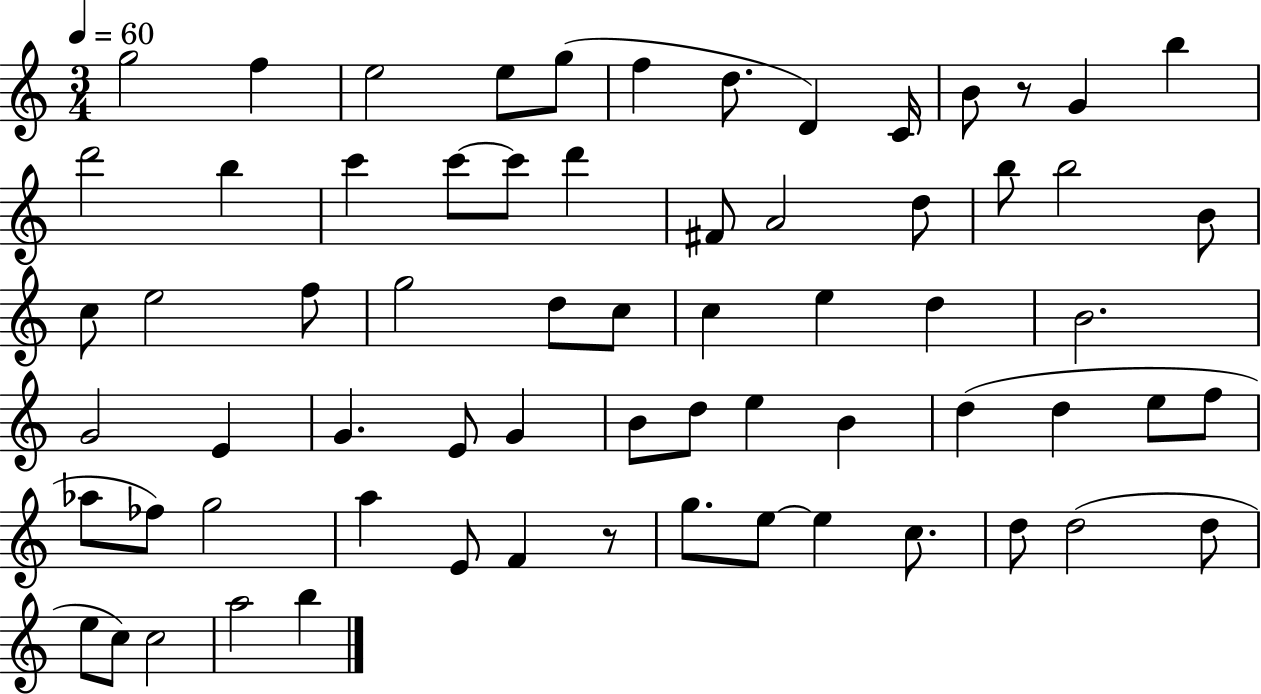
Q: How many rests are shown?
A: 2